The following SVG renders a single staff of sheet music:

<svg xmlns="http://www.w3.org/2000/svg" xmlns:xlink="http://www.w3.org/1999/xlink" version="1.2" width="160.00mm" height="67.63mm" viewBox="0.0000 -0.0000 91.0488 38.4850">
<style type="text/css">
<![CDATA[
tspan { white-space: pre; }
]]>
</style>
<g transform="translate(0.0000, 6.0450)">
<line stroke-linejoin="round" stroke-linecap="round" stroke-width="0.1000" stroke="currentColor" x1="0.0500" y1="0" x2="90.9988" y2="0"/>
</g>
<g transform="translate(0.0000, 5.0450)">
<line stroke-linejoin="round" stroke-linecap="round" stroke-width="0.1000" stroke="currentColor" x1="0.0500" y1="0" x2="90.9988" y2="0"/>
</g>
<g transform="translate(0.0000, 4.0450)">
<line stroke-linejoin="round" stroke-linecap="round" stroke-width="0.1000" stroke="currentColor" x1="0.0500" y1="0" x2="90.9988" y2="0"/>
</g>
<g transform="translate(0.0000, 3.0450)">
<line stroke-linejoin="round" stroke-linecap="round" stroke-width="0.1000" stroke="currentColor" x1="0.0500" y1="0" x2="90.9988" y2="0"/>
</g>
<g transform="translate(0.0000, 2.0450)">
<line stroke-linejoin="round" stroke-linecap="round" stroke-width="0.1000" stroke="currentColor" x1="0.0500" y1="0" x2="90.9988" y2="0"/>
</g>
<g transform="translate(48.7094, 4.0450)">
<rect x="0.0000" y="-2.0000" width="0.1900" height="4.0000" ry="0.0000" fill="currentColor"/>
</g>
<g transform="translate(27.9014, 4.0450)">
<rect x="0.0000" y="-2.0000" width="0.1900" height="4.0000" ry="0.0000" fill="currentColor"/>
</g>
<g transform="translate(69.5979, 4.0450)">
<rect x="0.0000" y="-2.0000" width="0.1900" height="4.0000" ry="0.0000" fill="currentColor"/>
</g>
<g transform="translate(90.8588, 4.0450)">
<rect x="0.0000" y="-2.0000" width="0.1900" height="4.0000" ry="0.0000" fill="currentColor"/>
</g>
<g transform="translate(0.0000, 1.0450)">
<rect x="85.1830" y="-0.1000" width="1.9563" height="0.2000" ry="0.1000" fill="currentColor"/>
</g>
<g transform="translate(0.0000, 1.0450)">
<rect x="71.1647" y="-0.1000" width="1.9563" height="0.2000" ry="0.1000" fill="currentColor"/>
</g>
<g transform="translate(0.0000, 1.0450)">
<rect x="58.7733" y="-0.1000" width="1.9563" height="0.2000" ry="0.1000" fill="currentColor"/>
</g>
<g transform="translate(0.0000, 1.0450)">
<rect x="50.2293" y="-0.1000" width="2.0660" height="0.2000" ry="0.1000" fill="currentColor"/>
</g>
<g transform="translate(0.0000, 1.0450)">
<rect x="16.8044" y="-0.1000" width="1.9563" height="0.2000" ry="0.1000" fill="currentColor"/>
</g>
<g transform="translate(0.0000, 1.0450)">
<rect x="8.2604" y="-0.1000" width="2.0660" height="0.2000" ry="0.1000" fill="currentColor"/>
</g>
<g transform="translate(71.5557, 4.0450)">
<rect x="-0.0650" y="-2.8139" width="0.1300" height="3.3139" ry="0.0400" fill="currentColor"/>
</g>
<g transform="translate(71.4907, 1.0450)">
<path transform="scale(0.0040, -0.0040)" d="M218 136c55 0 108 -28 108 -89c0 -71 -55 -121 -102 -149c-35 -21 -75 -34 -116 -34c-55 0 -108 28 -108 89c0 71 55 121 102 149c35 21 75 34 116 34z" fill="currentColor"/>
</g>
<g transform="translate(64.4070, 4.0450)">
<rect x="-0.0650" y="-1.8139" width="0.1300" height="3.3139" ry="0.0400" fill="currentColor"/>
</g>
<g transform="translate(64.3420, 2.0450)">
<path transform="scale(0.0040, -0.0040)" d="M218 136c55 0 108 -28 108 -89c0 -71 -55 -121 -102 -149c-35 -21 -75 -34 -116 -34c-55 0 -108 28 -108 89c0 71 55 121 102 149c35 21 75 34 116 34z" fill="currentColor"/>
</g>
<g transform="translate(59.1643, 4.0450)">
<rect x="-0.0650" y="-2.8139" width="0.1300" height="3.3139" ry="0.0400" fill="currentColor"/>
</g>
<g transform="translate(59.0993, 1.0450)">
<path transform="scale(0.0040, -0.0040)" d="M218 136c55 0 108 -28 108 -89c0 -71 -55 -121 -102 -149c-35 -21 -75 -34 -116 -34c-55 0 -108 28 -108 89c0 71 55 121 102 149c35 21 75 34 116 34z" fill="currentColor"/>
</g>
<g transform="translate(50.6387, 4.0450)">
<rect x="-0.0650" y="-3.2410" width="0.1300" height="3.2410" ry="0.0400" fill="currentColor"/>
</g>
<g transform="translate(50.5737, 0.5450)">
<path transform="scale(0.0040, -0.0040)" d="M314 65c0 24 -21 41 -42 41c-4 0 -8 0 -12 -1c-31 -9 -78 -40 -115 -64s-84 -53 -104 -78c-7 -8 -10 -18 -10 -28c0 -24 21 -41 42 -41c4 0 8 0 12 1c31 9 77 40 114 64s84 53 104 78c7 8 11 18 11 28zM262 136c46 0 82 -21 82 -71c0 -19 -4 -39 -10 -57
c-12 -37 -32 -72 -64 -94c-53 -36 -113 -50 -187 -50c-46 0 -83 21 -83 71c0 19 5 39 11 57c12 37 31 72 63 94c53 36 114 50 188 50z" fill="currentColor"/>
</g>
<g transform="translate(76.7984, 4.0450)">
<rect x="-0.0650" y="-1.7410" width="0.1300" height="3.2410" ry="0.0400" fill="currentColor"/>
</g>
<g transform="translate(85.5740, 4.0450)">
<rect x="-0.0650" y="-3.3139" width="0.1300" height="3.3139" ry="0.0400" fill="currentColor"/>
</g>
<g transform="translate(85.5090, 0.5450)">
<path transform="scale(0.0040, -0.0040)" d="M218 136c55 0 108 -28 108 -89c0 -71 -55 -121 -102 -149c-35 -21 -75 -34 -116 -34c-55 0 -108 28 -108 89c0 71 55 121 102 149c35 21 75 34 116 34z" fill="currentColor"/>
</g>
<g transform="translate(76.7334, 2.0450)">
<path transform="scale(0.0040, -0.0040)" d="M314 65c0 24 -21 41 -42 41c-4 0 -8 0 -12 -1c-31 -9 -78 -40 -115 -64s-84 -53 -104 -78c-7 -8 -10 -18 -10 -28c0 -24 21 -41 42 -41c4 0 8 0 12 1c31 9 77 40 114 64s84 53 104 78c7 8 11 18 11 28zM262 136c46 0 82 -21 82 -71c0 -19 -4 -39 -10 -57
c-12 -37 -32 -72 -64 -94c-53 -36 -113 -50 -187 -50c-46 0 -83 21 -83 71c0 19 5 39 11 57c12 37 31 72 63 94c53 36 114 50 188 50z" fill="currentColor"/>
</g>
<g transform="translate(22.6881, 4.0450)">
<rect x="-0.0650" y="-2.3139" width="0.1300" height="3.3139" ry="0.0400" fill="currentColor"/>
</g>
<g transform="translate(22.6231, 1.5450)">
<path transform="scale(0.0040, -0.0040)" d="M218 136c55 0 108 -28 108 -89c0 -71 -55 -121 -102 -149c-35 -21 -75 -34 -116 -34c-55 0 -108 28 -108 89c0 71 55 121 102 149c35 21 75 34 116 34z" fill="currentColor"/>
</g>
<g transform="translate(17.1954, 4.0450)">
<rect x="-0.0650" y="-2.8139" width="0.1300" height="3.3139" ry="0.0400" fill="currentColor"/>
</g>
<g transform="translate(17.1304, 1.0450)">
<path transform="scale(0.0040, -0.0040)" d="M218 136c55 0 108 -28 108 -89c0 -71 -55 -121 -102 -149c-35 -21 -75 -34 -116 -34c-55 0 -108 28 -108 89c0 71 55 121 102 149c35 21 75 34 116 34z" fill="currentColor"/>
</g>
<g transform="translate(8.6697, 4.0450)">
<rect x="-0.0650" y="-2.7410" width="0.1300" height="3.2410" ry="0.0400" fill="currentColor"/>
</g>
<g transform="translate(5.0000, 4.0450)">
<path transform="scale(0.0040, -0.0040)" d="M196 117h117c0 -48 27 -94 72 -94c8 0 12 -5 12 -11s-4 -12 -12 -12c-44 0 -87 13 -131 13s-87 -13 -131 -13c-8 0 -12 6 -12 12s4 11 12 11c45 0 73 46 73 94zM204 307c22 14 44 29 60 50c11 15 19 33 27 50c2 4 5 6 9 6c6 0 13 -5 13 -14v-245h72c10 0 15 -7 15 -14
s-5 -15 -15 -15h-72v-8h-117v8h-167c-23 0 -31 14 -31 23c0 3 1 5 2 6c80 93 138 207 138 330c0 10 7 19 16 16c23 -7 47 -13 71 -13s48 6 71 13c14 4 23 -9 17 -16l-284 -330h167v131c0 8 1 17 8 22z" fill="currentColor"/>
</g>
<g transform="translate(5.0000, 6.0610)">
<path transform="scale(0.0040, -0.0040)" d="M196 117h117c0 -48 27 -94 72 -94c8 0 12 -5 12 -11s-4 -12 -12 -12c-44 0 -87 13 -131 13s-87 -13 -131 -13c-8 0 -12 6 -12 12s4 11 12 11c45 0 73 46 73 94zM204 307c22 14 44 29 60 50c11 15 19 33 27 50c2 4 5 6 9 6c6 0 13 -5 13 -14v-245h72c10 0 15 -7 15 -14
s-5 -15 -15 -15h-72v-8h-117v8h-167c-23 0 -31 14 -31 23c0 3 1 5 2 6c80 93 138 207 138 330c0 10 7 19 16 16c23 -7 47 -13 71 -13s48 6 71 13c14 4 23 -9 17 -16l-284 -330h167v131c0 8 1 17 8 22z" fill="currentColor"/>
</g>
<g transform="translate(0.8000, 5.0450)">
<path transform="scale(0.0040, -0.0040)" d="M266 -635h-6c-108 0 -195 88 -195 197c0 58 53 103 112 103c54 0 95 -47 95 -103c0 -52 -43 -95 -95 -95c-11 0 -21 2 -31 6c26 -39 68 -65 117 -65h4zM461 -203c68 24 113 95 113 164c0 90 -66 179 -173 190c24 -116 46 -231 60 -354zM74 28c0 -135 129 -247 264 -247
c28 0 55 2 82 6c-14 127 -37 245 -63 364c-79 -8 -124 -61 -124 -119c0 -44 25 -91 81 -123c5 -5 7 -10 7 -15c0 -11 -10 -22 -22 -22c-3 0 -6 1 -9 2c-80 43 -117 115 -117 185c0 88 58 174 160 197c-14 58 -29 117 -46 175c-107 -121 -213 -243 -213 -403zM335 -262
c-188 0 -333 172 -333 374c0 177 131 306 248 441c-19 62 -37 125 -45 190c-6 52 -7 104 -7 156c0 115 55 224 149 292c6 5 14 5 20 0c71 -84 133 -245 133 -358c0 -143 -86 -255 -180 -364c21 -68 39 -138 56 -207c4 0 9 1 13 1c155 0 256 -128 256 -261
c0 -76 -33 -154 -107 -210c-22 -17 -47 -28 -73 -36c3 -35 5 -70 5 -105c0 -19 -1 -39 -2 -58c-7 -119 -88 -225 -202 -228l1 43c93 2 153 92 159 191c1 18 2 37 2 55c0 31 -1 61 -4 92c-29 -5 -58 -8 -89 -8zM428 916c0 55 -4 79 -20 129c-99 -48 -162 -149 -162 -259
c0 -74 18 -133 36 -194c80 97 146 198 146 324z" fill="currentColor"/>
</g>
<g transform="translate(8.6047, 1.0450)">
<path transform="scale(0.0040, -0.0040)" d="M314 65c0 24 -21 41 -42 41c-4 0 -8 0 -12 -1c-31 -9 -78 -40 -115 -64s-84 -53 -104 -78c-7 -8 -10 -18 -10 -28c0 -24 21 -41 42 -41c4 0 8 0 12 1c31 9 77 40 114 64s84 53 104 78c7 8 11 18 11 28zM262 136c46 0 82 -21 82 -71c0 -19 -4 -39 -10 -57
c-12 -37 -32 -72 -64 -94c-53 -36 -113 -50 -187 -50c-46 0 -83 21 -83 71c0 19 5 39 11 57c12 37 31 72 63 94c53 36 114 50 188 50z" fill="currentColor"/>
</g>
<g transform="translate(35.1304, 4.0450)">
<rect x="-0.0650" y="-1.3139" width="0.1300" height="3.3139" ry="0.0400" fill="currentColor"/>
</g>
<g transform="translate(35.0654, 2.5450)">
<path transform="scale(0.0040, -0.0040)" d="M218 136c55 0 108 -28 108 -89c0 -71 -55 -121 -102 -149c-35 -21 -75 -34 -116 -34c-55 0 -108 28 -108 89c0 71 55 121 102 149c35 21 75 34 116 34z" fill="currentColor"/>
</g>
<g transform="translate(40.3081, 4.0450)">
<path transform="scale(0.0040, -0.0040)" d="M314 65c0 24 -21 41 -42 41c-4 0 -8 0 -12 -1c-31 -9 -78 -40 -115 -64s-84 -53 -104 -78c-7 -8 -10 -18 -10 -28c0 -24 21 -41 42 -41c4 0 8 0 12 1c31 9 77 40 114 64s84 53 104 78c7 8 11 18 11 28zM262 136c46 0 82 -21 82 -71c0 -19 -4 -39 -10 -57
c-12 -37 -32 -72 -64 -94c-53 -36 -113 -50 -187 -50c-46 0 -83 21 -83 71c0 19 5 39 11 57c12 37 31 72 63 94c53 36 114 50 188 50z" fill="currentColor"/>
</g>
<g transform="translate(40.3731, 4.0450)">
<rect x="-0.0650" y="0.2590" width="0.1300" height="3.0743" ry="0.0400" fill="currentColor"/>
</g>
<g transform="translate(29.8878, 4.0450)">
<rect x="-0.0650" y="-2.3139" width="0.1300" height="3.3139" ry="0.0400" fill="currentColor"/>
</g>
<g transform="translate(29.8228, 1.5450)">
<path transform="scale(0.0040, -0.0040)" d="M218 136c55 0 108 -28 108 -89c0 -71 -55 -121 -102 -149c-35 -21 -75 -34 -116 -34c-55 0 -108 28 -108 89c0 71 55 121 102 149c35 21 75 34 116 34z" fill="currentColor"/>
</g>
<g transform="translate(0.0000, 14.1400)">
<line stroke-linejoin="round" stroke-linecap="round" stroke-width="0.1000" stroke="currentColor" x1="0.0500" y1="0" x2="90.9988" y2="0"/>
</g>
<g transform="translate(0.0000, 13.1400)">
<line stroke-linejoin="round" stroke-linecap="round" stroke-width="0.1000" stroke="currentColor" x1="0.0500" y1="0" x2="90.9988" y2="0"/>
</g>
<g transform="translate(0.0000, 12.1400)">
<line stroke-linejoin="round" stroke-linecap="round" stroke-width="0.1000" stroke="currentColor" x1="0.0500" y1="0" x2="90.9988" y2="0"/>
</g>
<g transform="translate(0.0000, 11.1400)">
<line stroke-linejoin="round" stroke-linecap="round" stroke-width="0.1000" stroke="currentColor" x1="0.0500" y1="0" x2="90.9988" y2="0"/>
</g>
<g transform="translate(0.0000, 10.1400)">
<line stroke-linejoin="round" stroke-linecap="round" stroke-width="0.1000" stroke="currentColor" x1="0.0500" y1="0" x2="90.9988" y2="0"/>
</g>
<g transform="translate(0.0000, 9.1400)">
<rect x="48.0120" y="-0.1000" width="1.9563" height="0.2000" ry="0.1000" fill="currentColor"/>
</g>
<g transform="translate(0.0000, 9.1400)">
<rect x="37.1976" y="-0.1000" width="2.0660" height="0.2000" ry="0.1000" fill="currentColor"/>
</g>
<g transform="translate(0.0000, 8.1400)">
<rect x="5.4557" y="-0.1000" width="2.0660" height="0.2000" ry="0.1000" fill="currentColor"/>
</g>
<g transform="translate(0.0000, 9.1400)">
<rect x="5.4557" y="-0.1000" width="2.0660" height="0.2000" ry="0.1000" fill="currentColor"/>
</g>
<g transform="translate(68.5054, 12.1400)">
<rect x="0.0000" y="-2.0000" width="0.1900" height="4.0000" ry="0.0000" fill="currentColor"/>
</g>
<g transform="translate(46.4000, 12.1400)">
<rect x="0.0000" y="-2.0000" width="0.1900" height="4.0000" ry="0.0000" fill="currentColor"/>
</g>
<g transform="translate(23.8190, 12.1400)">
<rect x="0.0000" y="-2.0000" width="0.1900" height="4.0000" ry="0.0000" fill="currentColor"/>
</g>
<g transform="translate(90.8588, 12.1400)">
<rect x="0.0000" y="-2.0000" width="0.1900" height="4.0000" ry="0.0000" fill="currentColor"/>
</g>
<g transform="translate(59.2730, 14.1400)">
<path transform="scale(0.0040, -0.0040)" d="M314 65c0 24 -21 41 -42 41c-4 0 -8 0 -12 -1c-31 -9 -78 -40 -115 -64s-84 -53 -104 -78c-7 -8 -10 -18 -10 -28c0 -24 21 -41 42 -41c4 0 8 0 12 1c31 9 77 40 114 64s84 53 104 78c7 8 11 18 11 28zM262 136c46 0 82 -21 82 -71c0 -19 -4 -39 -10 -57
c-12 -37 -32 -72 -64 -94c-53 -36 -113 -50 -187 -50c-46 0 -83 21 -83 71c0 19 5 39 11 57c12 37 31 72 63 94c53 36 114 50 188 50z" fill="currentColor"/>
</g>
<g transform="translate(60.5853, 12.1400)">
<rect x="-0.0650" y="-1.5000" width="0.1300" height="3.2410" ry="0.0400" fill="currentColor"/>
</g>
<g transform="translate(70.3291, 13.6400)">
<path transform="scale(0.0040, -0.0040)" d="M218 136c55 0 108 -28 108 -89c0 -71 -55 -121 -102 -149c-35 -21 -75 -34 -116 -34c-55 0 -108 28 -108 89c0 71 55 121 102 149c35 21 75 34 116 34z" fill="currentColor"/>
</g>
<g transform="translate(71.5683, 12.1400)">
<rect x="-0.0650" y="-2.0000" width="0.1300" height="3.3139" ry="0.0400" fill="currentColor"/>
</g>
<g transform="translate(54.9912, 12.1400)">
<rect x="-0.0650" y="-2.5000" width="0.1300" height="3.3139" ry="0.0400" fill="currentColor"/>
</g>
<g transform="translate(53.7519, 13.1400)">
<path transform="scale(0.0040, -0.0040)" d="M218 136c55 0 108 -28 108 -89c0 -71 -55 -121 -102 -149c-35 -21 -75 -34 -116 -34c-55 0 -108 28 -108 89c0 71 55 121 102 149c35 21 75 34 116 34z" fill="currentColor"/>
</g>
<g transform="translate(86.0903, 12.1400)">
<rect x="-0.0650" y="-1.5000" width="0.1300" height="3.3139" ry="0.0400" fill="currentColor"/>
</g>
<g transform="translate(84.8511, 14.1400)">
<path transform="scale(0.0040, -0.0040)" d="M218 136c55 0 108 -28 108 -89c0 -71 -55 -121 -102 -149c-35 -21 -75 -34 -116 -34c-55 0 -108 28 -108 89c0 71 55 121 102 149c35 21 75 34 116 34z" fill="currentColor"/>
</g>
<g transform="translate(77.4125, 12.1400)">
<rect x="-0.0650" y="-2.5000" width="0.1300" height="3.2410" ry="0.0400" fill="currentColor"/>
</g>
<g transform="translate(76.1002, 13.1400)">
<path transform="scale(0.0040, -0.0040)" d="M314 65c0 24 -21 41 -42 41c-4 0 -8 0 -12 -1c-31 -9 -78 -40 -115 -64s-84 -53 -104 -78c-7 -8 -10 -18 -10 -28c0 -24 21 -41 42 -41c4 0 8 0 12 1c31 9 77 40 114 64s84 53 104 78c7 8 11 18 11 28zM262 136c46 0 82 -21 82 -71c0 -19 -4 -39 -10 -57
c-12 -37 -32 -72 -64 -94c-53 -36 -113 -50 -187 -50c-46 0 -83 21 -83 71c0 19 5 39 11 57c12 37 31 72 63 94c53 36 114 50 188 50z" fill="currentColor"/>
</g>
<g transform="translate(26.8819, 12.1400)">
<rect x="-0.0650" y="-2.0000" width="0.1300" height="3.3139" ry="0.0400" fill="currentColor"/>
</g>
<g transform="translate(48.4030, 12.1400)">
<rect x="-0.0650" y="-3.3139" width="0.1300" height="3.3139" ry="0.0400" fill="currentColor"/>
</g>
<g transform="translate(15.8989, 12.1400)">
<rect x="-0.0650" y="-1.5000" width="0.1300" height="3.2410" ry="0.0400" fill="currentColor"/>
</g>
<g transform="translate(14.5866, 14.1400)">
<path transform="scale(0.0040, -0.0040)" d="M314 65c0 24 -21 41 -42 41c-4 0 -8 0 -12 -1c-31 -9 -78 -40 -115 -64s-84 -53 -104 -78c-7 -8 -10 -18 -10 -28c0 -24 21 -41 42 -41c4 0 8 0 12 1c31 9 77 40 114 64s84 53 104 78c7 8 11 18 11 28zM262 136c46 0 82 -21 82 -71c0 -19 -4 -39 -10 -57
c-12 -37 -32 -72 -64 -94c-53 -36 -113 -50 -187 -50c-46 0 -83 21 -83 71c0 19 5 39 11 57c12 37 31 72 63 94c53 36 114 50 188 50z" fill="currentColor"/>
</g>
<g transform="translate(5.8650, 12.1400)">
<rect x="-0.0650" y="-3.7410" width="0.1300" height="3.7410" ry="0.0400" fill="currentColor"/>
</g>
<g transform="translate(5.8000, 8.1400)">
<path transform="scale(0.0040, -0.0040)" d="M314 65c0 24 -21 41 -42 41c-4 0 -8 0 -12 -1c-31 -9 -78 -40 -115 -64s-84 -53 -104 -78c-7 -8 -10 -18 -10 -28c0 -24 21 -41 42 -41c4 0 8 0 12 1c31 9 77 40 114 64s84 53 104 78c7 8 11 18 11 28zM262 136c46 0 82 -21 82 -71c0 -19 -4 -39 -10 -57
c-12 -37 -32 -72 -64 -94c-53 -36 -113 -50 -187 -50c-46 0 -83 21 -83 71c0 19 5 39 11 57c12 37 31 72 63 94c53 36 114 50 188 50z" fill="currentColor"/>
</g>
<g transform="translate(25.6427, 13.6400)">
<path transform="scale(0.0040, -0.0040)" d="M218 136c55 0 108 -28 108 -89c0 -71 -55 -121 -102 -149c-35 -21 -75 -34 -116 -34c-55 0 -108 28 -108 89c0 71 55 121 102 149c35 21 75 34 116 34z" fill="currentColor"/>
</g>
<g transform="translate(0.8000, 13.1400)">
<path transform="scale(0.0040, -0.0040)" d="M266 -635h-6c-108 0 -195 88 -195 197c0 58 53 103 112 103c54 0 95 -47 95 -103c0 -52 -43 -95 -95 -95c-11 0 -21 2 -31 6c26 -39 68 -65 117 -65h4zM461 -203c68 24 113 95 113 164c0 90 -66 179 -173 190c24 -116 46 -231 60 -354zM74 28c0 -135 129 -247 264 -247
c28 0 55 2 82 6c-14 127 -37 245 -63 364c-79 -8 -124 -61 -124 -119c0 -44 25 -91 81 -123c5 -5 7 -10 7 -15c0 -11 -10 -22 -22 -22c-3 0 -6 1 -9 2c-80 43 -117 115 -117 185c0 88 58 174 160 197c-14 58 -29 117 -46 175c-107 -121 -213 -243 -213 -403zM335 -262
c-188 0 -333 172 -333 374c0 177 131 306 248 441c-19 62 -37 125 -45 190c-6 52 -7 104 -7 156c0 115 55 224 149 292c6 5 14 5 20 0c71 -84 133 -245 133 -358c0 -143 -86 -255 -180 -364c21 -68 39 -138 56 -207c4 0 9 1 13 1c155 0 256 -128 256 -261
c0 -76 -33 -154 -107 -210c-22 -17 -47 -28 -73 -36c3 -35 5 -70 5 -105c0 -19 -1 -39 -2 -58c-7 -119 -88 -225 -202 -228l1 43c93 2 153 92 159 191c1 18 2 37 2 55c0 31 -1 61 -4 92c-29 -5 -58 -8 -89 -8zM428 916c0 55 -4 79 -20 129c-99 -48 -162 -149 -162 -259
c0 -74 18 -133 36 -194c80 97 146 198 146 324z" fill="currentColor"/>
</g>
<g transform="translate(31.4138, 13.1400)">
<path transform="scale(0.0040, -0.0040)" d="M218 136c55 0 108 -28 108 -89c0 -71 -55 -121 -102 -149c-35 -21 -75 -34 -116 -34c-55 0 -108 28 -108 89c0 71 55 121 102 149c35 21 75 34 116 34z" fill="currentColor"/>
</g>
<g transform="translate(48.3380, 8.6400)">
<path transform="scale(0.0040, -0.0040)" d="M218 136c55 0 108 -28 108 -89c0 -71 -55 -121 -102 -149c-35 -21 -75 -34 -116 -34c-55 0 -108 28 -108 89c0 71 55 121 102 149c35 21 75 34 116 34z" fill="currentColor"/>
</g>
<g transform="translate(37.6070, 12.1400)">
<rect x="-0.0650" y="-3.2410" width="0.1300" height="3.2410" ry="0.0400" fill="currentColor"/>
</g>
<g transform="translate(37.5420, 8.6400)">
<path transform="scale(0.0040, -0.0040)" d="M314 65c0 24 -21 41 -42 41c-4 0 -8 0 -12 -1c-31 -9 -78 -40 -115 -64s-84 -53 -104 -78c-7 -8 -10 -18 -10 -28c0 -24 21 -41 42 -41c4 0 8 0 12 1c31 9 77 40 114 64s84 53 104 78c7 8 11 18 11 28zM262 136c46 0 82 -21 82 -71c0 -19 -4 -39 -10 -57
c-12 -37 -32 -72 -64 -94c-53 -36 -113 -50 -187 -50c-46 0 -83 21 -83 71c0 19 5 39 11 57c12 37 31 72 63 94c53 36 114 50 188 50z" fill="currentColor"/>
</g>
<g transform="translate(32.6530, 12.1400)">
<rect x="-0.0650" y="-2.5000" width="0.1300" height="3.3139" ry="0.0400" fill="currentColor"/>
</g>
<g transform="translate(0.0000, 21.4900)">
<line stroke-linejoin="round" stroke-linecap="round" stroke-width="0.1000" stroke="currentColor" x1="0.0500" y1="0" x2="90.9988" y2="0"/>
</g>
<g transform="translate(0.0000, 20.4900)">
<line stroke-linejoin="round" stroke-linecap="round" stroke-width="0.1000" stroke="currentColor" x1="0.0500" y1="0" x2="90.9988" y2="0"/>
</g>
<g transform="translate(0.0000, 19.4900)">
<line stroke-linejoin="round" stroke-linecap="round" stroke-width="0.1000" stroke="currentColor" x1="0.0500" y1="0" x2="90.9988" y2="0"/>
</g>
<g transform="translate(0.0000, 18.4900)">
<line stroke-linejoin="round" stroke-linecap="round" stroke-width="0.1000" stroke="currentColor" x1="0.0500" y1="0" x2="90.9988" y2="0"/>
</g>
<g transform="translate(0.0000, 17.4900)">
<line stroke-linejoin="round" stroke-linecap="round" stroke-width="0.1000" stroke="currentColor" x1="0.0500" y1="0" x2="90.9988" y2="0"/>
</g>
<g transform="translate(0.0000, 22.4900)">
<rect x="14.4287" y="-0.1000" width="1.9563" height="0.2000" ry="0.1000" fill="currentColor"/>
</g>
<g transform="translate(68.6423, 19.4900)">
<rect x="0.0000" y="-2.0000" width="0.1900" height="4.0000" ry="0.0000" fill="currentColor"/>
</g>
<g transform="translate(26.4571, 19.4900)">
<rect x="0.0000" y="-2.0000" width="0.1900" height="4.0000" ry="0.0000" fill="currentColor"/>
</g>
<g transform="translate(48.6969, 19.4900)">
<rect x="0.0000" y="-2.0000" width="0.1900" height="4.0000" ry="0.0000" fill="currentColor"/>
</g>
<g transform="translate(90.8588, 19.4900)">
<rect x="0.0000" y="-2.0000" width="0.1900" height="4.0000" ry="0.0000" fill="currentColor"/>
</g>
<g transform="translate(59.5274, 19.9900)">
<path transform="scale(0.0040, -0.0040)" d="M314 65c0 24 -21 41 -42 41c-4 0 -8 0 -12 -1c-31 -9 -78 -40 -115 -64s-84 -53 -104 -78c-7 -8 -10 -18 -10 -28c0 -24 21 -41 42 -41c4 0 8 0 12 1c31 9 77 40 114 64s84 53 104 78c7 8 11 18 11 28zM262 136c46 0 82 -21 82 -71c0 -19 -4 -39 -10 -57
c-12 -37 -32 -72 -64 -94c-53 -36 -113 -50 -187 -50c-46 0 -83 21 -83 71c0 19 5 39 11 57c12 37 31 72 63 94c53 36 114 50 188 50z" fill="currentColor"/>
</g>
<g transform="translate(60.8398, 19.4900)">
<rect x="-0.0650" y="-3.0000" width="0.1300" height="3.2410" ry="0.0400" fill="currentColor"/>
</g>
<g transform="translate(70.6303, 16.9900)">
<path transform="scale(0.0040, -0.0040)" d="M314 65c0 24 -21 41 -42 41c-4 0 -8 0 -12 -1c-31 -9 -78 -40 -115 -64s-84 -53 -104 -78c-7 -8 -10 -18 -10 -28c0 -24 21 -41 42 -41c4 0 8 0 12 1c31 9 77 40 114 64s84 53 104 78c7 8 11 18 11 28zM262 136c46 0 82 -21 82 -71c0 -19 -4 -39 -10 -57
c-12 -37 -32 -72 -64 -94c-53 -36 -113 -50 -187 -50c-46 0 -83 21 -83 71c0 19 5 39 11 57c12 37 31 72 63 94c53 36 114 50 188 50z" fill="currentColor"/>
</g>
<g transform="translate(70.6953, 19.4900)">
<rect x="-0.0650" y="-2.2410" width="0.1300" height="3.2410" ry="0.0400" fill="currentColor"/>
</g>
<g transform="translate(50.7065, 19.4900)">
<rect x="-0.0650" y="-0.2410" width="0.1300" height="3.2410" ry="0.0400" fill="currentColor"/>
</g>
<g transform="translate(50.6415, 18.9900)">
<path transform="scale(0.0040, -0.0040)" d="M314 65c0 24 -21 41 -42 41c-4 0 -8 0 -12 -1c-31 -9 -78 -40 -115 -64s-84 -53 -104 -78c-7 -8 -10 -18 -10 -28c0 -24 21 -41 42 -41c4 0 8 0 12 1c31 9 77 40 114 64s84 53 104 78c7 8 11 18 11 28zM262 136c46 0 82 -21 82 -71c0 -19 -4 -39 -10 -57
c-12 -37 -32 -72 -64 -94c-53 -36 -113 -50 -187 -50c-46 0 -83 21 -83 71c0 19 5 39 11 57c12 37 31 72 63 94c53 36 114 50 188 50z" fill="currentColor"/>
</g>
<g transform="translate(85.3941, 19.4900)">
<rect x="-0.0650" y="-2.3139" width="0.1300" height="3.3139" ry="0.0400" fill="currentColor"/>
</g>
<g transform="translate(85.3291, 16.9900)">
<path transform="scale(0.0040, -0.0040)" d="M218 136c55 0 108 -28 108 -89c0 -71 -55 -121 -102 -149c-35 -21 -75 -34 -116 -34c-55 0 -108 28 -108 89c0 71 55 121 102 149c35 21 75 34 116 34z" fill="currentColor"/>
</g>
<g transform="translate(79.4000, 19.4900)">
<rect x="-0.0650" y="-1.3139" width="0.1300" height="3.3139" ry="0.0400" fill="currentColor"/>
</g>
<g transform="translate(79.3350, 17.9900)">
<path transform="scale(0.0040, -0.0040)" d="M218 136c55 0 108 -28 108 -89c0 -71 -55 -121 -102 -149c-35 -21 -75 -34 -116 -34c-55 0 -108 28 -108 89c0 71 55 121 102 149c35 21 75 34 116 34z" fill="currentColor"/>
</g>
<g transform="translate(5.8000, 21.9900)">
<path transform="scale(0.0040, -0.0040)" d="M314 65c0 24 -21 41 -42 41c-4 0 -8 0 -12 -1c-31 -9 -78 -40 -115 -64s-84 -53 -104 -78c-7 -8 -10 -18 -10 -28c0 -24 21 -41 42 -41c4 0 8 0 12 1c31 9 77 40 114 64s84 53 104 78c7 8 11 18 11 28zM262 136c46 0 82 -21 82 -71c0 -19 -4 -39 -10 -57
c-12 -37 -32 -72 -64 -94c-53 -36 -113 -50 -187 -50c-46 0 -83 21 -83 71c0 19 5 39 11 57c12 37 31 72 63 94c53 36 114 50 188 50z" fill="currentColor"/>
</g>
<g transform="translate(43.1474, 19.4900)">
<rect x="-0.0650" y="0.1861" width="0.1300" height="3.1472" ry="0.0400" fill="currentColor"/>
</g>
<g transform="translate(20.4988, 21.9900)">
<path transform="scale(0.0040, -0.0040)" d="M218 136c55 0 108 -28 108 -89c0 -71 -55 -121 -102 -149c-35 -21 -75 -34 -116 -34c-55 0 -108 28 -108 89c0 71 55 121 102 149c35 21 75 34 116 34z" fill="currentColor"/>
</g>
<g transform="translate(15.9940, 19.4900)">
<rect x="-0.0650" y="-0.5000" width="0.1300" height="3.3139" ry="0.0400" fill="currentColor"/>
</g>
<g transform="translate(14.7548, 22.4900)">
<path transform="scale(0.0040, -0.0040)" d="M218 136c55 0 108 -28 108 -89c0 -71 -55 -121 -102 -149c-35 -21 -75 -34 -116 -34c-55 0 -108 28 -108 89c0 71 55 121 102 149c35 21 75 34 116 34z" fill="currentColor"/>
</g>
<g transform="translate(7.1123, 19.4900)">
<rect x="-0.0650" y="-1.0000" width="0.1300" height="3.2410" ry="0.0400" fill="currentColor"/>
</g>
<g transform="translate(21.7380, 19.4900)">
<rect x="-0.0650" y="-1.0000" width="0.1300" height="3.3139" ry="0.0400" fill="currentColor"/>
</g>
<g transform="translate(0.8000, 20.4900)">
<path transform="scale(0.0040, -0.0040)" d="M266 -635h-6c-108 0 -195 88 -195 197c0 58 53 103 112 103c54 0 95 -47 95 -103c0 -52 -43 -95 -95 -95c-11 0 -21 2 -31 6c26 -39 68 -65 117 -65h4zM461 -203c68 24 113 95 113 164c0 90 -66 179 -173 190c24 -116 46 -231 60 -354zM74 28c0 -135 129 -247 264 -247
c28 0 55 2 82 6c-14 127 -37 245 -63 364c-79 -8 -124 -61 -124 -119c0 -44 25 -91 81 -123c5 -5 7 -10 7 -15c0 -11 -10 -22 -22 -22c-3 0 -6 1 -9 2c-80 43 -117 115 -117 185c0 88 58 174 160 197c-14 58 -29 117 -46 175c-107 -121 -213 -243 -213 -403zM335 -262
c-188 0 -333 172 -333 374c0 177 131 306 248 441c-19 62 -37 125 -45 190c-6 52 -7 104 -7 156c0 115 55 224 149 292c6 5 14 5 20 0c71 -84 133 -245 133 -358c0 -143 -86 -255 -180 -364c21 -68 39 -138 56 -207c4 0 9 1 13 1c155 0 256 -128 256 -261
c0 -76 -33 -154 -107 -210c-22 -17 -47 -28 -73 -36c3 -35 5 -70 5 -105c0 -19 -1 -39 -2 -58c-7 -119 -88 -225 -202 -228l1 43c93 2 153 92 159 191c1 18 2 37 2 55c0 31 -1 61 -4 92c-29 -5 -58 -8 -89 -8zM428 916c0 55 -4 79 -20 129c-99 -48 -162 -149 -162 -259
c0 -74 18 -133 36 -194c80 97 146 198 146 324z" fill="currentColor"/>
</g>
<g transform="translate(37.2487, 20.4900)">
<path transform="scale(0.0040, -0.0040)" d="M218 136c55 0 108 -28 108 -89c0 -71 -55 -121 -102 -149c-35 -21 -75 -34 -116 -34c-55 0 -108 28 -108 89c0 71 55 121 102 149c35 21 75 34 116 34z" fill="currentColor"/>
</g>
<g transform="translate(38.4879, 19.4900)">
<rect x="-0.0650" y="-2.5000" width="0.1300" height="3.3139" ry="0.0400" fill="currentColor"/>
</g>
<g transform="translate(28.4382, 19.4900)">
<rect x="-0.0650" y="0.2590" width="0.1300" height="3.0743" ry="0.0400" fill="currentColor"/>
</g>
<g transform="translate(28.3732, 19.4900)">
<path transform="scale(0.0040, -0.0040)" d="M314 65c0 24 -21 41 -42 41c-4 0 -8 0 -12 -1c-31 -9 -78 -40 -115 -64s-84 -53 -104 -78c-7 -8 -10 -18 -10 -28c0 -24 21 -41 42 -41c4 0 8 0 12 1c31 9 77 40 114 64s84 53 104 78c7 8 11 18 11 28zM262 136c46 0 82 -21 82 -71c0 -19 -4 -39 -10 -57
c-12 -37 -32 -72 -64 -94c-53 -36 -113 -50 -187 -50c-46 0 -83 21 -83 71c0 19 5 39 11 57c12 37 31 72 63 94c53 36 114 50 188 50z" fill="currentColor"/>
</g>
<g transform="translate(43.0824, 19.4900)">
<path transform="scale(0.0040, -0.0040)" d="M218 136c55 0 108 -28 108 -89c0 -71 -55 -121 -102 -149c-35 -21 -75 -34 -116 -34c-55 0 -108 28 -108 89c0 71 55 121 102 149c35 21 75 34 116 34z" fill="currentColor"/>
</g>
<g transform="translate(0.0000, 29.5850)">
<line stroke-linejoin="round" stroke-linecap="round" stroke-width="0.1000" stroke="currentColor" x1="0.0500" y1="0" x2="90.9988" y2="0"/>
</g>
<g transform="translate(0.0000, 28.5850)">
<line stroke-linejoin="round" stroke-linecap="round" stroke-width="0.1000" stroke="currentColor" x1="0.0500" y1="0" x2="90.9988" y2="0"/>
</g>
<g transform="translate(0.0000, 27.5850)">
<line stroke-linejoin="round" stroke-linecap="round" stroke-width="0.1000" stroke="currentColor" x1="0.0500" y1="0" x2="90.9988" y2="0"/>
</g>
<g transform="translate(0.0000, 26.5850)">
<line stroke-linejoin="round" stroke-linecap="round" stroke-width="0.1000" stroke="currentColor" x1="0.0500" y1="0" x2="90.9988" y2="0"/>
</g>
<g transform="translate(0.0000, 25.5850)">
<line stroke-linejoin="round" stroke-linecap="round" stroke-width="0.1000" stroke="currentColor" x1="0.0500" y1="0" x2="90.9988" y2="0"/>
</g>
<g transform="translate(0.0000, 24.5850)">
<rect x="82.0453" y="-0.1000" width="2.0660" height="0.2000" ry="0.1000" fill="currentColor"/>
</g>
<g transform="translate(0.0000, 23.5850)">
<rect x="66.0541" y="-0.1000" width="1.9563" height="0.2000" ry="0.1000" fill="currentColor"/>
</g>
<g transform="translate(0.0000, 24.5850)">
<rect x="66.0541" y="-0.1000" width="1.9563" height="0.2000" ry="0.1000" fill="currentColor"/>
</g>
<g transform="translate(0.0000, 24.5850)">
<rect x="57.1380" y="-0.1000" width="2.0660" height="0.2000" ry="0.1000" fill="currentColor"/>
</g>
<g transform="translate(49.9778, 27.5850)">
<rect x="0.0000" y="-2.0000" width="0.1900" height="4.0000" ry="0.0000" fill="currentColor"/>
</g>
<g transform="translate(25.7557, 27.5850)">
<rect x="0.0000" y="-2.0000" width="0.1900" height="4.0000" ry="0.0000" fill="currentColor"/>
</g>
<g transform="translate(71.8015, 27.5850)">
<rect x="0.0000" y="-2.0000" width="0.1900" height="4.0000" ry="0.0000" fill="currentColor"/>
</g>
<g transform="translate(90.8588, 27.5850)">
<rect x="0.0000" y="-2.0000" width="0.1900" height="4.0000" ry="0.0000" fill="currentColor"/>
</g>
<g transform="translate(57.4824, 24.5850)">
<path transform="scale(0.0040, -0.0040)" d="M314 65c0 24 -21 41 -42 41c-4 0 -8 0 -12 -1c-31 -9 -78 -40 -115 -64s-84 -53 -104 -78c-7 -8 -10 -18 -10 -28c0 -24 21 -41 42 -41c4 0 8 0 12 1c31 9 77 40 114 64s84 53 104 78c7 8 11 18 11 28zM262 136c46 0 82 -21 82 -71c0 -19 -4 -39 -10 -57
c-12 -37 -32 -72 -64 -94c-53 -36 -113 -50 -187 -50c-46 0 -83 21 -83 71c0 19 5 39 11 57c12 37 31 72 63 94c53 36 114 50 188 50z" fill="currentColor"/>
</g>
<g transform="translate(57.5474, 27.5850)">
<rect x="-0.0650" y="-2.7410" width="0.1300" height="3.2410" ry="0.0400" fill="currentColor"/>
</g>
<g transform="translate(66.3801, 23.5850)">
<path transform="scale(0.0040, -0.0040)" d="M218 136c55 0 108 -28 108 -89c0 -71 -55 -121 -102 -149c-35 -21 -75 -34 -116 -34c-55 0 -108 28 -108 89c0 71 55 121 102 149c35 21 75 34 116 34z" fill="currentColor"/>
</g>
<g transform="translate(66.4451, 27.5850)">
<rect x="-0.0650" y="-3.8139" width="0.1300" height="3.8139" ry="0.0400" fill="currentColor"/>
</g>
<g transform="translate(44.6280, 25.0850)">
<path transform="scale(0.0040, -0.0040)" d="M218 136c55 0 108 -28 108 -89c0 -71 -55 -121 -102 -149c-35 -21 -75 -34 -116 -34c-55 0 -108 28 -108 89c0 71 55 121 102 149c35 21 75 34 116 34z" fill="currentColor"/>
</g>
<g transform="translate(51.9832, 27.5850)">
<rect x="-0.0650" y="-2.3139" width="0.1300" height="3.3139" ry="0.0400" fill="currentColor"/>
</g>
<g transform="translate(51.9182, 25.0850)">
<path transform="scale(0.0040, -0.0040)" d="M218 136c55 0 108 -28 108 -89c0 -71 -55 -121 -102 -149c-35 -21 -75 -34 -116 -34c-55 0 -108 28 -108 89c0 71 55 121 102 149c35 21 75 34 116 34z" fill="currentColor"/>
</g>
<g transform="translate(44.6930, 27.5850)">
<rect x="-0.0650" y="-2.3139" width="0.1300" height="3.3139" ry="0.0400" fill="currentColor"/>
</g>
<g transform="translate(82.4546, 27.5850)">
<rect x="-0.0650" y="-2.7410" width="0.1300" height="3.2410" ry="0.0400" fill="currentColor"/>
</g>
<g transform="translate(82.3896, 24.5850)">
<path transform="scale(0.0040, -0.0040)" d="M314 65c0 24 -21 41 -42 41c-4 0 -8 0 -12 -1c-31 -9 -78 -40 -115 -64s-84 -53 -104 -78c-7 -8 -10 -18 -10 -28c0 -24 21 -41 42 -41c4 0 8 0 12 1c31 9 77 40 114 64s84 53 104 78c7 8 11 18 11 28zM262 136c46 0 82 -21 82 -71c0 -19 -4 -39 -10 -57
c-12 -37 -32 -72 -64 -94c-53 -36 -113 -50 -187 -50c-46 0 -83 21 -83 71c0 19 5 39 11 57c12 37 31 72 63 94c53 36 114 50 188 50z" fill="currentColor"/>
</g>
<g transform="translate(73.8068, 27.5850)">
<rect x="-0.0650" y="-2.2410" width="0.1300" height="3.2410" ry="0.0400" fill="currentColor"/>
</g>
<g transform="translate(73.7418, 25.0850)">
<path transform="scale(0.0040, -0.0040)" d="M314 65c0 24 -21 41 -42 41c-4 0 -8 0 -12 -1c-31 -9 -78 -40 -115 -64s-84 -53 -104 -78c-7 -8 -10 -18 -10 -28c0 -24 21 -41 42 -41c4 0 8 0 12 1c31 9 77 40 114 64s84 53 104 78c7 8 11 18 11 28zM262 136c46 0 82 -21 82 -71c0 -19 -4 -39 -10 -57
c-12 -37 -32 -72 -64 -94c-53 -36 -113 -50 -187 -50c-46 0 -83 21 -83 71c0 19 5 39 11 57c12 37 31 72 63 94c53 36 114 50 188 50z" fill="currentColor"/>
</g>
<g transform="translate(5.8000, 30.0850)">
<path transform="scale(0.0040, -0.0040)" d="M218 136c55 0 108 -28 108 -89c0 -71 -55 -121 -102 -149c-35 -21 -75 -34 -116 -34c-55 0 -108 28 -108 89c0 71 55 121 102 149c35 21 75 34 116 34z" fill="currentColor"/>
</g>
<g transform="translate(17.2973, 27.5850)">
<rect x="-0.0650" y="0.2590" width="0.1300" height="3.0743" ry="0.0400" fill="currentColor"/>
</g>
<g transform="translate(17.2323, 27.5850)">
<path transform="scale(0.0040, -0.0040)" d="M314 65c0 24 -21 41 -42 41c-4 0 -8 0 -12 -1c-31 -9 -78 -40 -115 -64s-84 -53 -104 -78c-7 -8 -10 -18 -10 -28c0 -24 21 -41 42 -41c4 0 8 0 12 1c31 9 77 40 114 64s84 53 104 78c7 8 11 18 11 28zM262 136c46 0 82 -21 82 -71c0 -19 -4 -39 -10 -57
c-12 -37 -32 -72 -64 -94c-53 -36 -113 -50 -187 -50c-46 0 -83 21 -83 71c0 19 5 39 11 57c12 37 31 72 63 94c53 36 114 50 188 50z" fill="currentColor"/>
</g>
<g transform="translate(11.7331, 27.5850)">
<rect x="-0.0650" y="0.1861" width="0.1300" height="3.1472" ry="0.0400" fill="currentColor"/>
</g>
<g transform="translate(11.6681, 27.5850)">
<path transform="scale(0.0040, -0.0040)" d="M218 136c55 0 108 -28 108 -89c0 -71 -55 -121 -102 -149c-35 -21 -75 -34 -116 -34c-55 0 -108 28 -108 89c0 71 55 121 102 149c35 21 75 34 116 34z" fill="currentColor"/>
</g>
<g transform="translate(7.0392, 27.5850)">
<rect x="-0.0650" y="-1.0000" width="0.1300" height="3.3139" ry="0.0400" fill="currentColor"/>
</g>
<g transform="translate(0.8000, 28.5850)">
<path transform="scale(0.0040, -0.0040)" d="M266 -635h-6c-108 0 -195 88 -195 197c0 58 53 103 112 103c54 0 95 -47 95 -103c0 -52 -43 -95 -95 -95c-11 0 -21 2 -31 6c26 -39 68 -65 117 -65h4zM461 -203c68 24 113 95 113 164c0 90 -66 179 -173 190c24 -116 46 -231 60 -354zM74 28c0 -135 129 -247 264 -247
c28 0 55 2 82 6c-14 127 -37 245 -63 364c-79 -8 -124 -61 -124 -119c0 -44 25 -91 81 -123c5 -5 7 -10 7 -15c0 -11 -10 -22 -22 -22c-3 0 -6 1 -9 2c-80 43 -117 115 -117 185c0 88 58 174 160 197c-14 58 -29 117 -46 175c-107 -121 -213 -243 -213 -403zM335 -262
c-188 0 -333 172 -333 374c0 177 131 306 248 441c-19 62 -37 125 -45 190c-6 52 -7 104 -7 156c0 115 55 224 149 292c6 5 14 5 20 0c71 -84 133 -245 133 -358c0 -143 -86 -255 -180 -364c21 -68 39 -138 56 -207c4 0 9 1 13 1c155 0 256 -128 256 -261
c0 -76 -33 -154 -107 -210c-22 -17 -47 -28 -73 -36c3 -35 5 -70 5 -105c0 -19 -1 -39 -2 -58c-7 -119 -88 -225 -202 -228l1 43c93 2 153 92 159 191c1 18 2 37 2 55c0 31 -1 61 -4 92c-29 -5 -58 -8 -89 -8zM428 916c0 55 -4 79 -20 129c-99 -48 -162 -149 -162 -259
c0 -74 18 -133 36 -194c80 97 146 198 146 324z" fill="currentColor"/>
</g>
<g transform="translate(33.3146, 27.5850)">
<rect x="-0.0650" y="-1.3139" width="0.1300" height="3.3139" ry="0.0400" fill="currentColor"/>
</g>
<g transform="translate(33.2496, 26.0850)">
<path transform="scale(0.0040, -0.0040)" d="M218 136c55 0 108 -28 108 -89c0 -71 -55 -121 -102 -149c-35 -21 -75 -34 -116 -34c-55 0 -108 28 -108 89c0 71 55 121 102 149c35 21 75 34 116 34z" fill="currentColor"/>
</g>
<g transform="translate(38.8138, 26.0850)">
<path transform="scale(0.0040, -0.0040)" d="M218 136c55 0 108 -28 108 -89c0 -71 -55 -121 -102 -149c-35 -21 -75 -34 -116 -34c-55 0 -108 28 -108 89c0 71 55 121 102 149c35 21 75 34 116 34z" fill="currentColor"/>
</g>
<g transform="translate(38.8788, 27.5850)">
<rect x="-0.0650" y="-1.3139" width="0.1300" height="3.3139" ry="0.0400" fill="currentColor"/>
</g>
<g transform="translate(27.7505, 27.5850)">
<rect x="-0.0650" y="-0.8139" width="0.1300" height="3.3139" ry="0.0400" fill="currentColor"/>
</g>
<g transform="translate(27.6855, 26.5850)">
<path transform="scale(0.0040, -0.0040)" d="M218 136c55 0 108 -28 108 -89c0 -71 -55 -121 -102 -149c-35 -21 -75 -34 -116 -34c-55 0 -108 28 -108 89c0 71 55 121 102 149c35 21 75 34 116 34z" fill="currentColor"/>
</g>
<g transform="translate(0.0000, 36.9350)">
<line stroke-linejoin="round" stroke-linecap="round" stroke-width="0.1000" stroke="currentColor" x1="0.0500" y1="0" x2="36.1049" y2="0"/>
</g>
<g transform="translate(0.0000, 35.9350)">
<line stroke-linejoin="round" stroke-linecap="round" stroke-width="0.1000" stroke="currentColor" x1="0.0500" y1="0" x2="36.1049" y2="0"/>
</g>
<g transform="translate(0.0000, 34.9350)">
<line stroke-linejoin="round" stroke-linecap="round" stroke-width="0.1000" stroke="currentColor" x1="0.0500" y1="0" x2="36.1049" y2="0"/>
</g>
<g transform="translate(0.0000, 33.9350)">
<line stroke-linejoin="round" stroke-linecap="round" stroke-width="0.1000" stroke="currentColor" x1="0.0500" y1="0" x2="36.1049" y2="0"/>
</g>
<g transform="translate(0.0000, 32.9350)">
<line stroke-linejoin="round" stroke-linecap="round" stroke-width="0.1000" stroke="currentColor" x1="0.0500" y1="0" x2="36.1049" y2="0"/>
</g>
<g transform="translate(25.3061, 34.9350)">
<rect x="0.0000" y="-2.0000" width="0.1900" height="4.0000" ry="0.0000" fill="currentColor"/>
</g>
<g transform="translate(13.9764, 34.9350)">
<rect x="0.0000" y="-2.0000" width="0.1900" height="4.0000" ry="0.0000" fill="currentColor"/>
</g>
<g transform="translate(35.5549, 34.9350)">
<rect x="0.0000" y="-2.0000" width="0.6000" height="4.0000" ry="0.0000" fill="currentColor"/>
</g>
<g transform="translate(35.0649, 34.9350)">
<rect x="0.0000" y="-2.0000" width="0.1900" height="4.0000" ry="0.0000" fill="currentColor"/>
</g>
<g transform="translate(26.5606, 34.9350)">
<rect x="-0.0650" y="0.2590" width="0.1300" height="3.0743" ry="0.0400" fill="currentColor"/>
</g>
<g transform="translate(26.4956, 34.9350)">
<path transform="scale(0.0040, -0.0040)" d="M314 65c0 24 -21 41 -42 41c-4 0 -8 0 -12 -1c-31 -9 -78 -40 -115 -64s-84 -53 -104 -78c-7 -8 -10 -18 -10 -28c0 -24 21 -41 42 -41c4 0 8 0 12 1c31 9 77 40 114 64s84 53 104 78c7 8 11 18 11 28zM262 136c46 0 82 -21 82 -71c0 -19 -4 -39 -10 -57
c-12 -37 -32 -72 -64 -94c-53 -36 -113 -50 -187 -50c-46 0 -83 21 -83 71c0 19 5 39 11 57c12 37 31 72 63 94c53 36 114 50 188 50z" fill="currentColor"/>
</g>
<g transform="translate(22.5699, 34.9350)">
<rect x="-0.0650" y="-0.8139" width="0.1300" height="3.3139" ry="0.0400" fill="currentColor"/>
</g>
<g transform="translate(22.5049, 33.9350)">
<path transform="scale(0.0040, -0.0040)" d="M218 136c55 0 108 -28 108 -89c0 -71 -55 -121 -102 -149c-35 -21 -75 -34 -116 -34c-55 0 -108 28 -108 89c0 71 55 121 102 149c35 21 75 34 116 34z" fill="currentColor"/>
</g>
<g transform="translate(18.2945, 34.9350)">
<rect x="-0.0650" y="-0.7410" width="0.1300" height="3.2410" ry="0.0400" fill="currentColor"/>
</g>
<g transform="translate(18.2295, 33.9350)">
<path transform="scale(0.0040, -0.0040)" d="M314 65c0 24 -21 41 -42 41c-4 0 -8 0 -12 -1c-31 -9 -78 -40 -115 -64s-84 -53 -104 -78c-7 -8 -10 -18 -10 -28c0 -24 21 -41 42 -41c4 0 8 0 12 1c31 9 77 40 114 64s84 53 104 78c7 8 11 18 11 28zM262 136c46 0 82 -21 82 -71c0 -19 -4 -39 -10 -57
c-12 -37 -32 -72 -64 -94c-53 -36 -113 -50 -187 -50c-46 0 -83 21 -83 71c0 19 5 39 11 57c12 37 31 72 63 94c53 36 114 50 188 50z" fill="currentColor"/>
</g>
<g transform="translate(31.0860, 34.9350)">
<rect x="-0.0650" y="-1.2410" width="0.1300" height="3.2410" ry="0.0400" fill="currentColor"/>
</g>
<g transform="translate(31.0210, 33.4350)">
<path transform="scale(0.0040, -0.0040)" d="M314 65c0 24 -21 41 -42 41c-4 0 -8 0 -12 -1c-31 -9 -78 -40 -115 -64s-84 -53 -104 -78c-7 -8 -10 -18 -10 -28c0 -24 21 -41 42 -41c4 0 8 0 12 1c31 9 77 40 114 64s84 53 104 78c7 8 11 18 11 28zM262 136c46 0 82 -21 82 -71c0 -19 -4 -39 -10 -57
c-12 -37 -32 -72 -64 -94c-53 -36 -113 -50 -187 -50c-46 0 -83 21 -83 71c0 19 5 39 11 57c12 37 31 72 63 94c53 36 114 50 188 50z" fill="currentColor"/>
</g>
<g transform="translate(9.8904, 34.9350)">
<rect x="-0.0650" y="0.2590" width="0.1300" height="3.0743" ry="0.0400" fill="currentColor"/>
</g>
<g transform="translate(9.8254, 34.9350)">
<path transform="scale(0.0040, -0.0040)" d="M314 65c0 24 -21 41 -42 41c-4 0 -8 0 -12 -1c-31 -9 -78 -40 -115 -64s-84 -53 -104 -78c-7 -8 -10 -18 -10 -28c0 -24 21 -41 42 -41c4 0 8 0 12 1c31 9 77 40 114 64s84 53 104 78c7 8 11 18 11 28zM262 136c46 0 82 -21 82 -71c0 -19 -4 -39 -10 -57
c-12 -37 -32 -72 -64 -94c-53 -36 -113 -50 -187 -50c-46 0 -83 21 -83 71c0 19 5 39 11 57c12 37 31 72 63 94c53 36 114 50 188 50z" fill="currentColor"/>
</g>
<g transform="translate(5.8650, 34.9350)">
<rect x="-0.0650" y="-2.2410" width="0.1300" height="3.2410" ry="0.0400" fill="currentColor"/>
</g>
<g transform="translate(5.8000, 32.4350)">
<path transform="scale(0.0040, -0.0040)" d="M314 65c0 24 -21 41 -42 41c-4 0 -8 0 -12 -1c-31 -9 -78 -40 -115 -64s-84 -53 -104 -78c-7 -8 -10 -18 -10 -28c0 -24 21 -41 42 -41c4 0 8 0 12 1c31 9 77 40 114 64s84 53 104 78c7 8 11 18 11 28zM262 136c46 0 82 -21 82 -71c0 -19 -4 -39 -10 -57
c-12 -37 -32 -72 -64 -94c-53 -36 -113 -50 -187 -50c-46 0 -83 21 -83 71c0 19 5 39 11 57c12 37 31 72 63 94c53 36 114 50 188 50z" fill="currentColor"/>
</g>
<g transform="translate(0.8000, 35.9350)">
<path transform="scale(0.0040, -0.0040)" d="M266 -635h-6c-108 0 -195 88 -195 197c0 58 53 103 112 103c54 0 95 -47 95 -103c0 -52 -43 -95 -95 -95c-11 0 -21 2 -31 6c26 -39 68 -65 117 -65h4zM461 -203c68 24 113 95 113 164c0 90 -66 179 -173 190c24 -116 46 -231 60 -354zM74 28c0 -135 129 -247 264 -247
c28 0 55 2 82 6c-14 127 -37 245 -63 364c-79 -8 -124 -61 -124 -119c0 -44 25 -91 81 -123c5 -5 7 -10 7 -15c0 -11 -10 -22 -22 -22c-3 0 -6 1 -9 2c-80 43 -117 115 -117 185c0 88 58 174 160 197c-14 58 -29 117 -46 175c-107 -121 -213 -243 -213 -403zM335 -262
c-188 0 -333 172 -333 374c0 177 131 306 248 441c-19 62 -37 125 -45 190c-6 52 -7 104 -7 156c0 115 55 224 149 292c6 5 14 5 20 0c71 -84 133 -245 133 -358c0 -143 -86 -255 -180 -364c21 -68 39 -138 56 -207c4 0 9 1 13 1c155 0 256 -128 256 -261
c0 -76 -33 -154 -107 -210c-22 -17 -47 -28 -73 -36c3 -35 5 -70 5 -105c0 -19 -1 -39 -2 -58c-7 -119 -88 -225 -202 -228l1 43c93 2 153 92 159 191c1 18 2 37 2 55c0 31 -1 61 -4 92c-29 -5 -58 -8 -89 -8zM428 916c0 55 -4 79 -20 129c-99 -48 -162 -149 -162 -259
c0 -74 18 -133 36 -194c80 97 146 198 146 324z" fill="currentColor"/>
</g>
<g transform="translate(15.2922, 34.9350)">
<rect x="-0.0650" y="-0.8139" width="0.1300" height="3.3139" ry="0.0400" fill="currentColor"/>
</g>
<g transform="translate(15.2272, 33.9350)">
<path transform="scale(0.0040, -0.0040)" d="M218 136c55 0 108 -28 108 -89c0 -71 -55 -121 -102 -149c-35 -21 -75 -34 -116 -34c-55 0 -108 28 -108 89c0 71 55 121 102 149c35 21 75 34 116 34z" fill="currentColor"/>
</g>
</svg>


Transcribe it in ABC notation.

X:1
T:
M:4/4
L:1/8
K:C
a4 a2 g2 | g2 e2 B4 | b4 a2 f2 | a2 f4 b2 |
c'4 E4 | F2 G2 b4 | b2 G2 E4 | F2 G4 E2 |
D4 C2 D2 | B4 G2 B2 | c4 A4 | g4 e2 g2 |
D2 B2 B4 | d2 e2 e2 g2 | g2 a4 c'2 | g4 a4 |
g4 B4 | d2 d4 d2 | B4 e4 |]